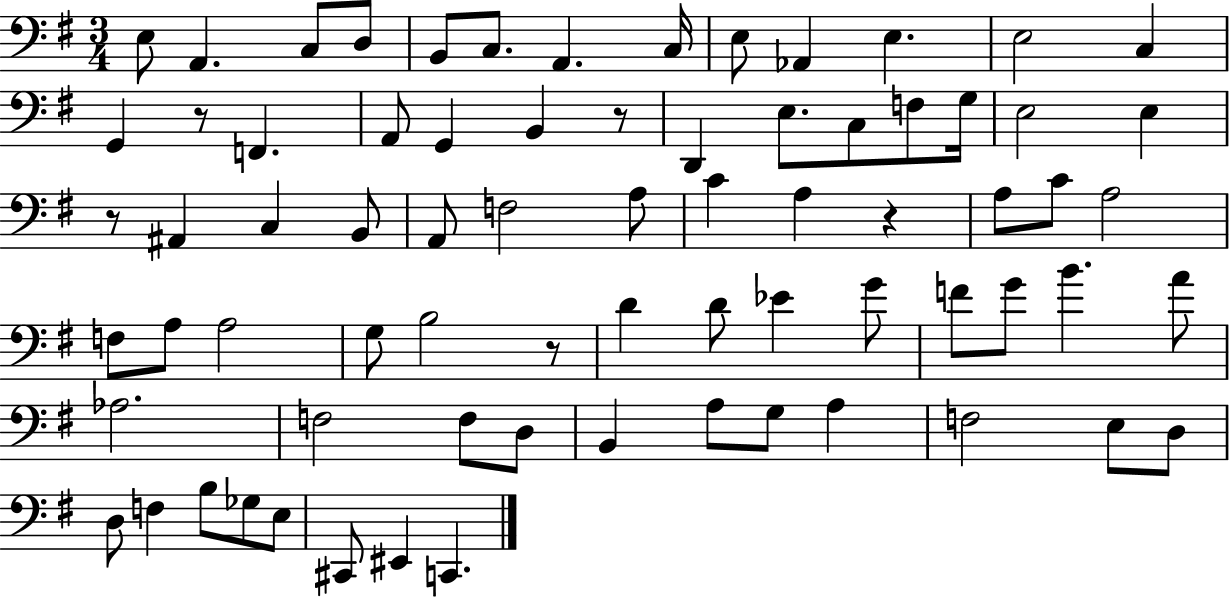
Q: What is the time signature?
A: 3/4